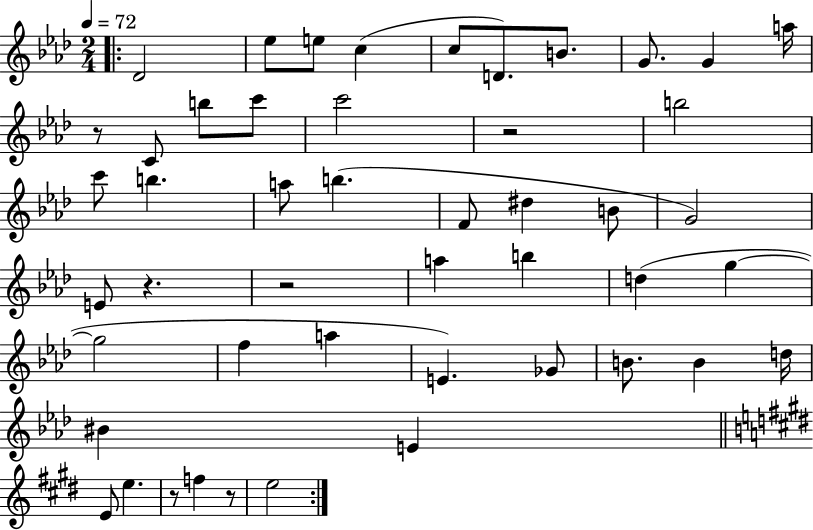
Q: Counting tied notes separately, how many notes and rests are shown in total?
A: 48